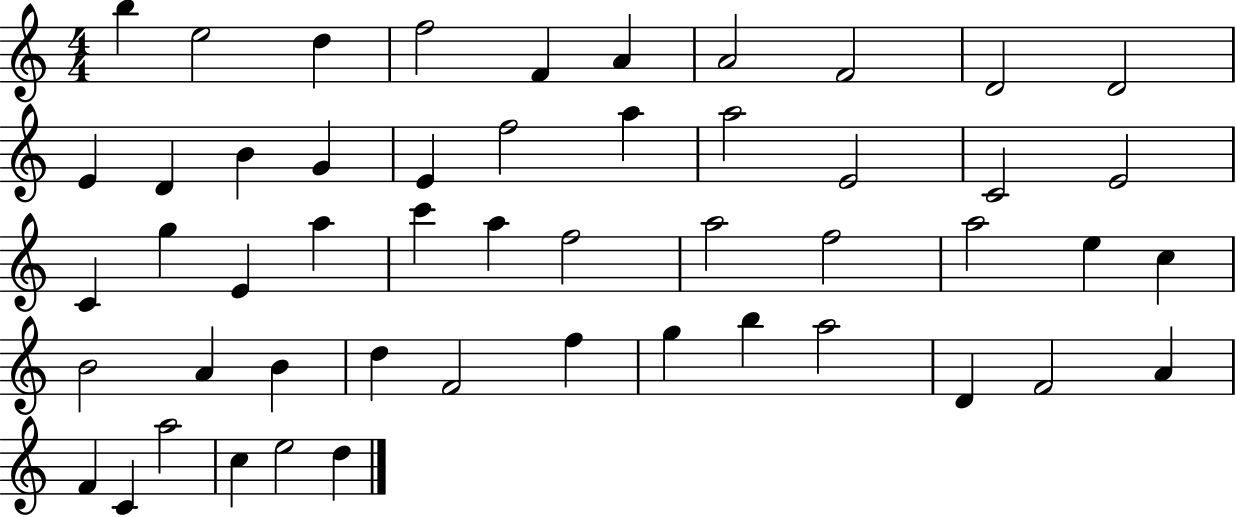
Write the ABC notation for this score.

X:1
T:
M:4/4
L:1/8
K:C
b2 e4 d2 | f4 F2 A2 | A4 F4 | D4 D4 |
E2 D2 B2 G2 | E2 f4 a2 | a4 E4 | C4 E4 |
C2 g2 E2 a2 | c'2 a2 f4 | a4 f4 | a4 e2 c2 |
B4 A2 B2 | d2 F4 f2 | g2 b2 a4 | D2 F4 A2 |
F2 C2 a4 | c2 e4 d2 |]